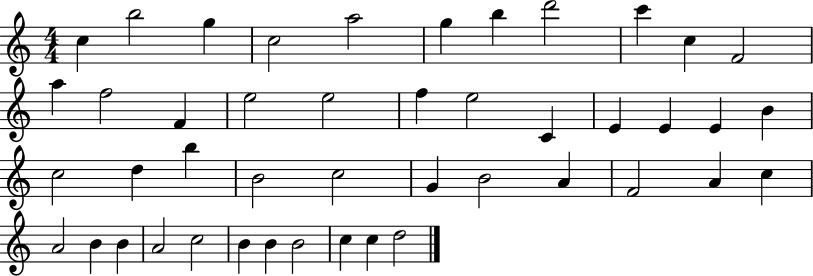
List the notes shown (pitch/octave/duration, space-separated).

C5/q B5/h G5/q C5/h A5/h G5/q B5/q D6/h C6/q C5/q F4/h A5/q F5/h F4/q E5/h E5/h F5/q E5/h C4/q E4/q E4/q E4/q B4/q C5/h D5/q B5/q B4/h C5/h G4/q B4/h A4/q F4/h A4/q C5/q A4/h B4/q B4/q A4/h C5/h B4/q B4/q B4/h C5/q C5/q D5/h